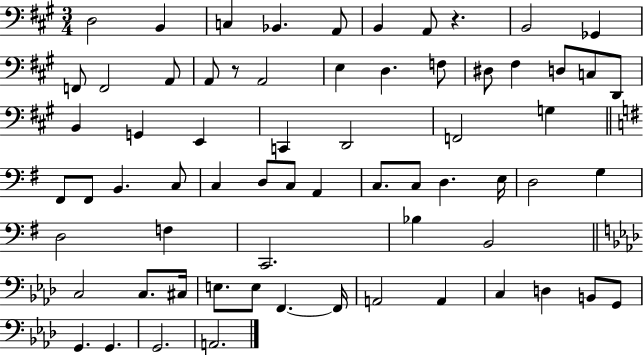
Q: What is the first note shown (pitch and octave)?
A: D3